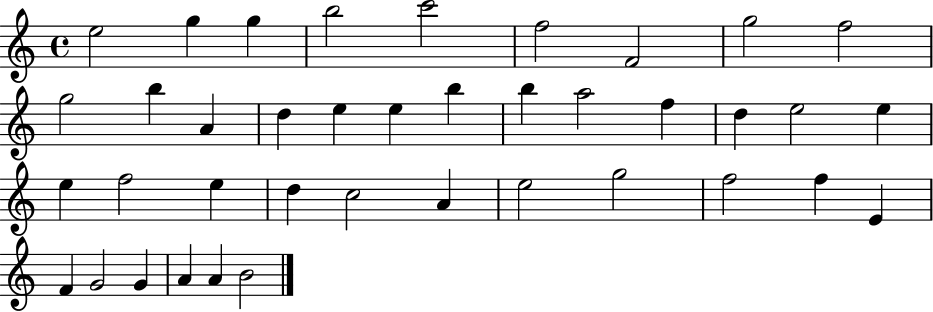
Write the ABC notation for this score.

X:1
T:
M:C
L:1/8
K:C
e4 g2 g2 | b4 c'4 | f4 F4 | g4 f4 |
g4 b2 A2 | d2 e2 e2 b2 | b2 a4 f2 | d2 e4 e2 |
e2 f4 e2 | d2 c4 A2 | e4 g4 | f4 f2 E2 |
F2 G4 G2 | A2 A2 B4 |]